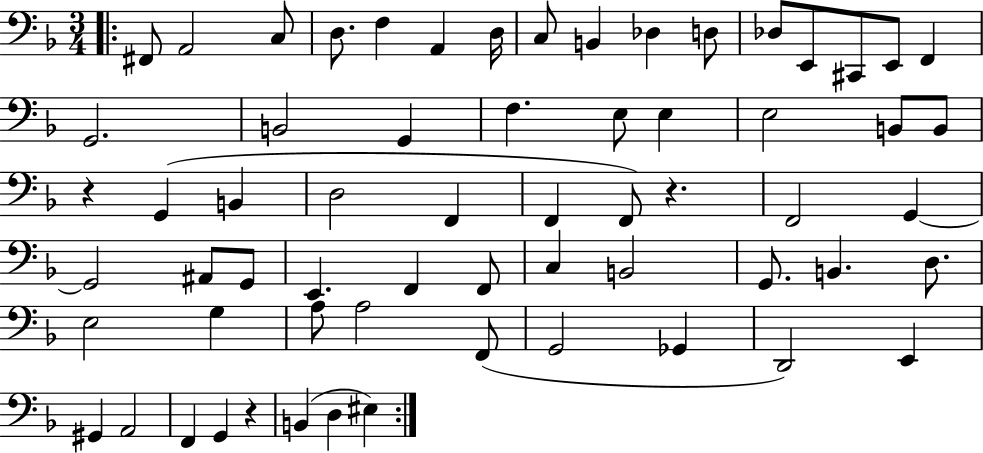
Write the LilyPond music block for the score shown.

{
  \clef bass
  \numericTimeSignature
  \time 3/4
  \key f \major
  \repeat volta 2 { \bar ".|:" fis,8 a,2 c8 | d8. f4 a,4 d16 | c8 b,4 des4 d8 | des8 e,8 cis,8 e,8 f,4 | \break g,2. | b,2 g,4 | f4. e8 e4 | e2 b,8 b,8 | \break r4 g,4( b,4 | d2 f,4 | f,4 f,8) r4. | f,2 g,4~ | \break g,2 ais,8 g,8 | e,4. f,4 f,8 | c4 b,2 | g,8. b,4. d8. | \break e2 g4 | a8 a2 f,8( | g,2 ges,4 | d,2) e,4 | \break gis,4 a,2 | f,4 g,4 r4 | b,4( d4 eis4) | }
}